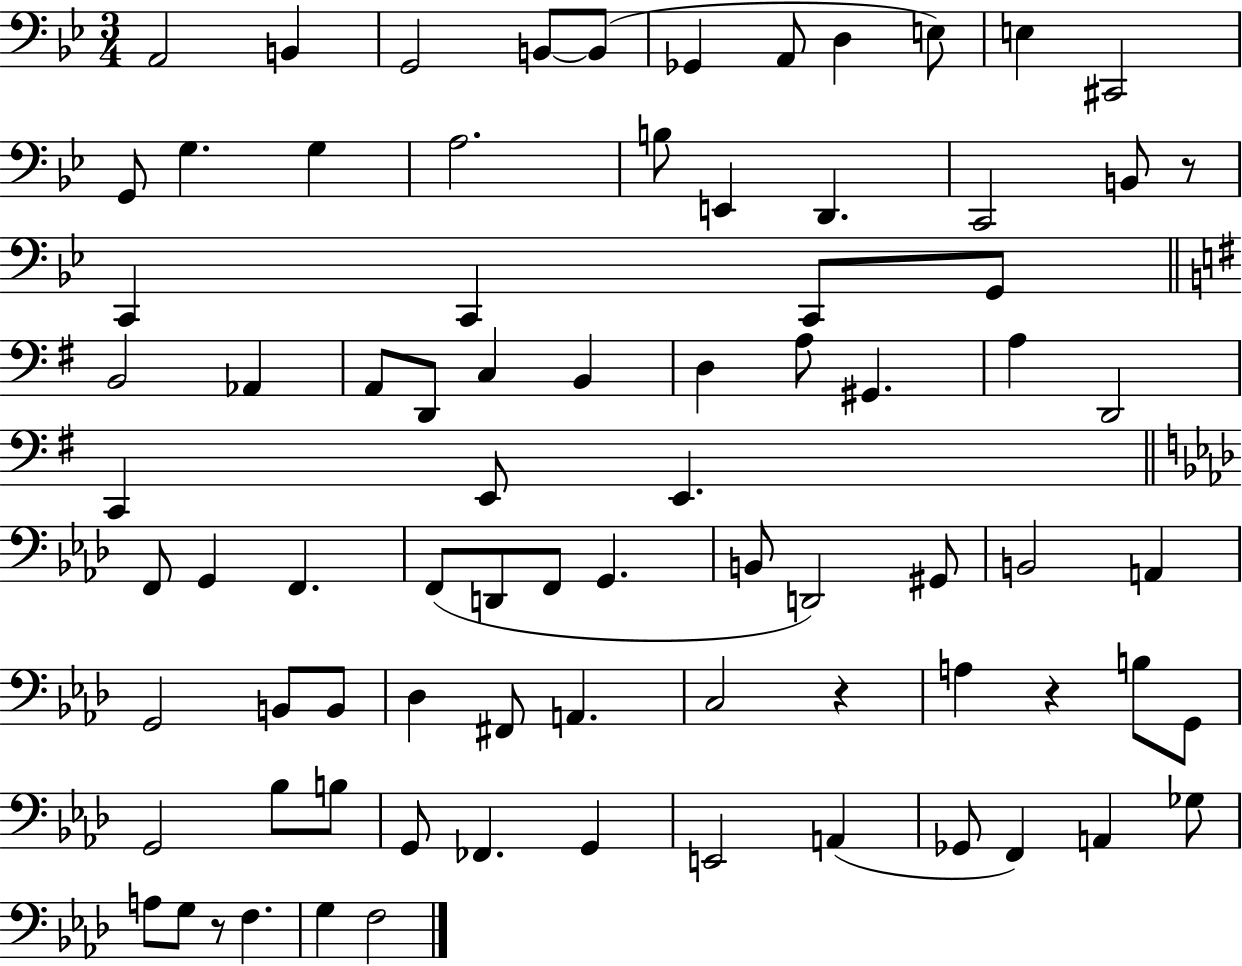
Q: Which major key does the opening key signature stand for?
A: Bb major